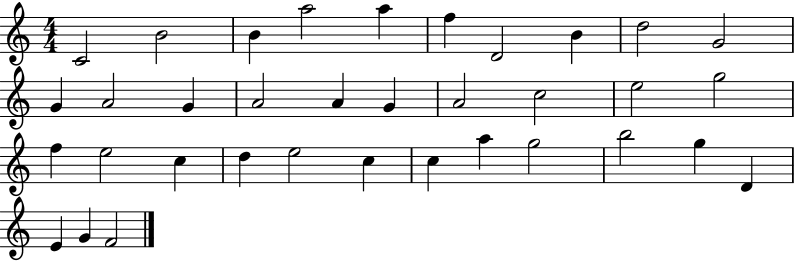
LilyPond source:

{
  \clef treble
  \numericTimeSignature
  \time 4/4
  \key c \major
  c'2 b'2 | b'4 a''2 a''4 | f''4 d'2 b'4 | d''2 g'2 | \break g'4 a'2 g'4 | a'2 a'4 g'4 | a'2 c''2 | e''2 g''2 | \break f''4 e''2 c''4 | d''4 e''2 c''4 | c''4 a''4 g''2 | b''2 g''4 d'4 | \break e'4 g'4 f'2 | \bar "|."
}